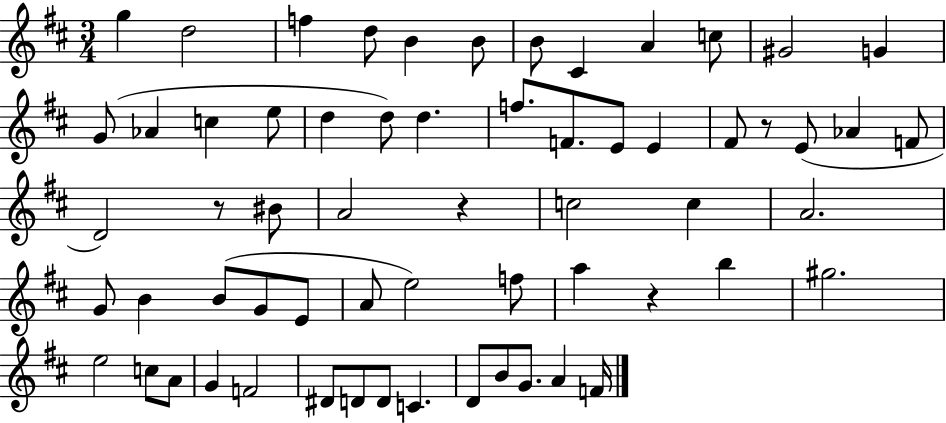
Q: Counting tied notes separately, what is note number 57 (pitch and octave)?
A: A4